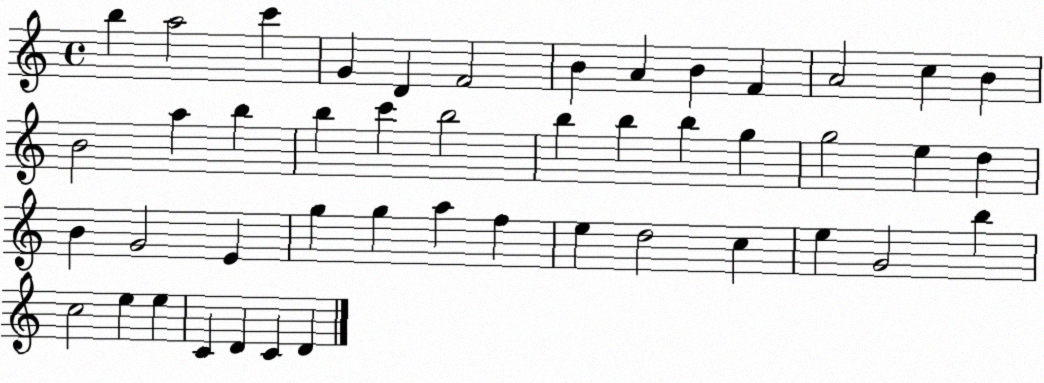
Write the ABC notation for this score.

X:1
T:
M:C
L:1/8
K:C
b2 a4 c'2 | G2 D2 F4 | B2 A2 B2 F2 | A4 c2 B2 |
B4 a2 b2 | b2 c'2 b4 | b2 b2 b2 g2 | g4 e2 d2 |
B2 G4 E2 | g2 g2 a2 f2 | e2 d4 c2 | e2 G4 b2 |
c4 e2 e2 | C2 D2 C2 D2 |]